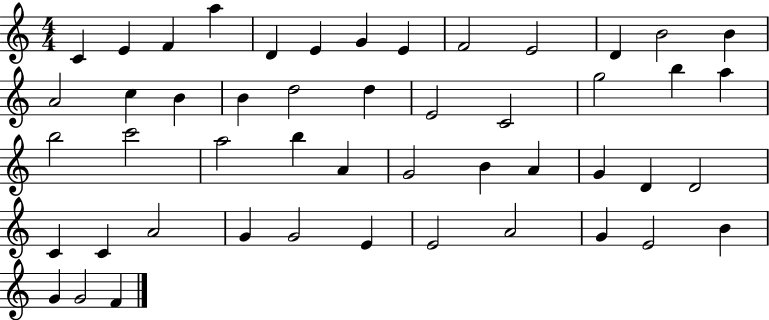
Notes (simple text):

C4/q E4/q F4/q A5/q D4/q E4/q G4/q E4/q F4/h E4/h D4/q B4/h B4/q A4/h C5/q B4/q B4/q D5/h D5/q E4/h C4/h G5/h B5/q A5/q B5/h C6/h A5/h B5/q A4/q G4/h B4/q A4/q G4/q D4/q D4/h C4/q C4/q A4/h G4/q G4/h E4/q E4/h A4/h G4/q E4/h B4/q G4/q G4/h F4/q